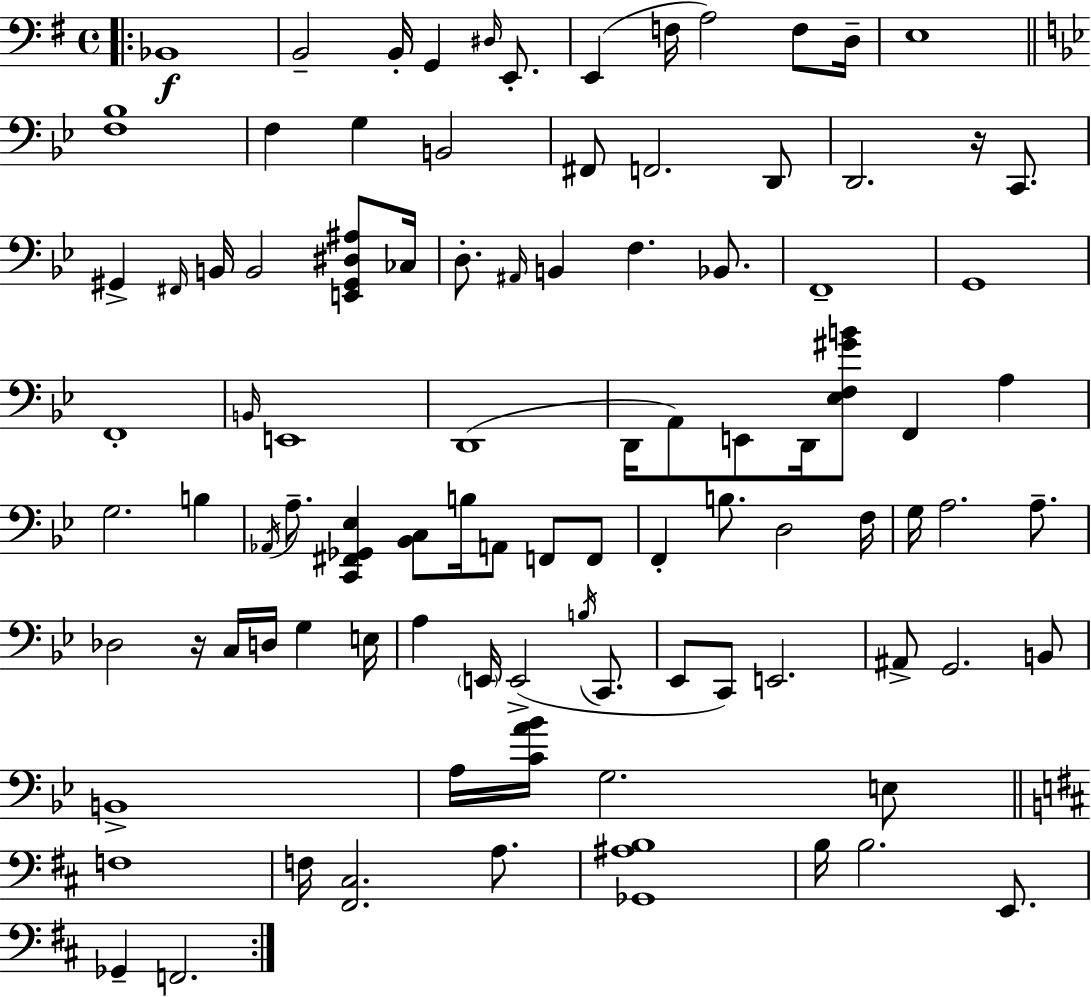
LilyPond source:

{
  \clef bass
  \time 4/4
  \defaultTimeSignature
  \key g \major
  \repeat volta 2 { \bar ".|:" bes,1\f | b,2-- b,16-. g,4 \grace { dis16 } e,8.-. | e,4( f16 a2) f8 d16-- | e1 | \break \bar "||" \break \key bes \major <f bes>1 | f4 g4 b,2 | fis,8 f,2. d,8 | d,2. r16 c,8. | \break gis,4-> \grace { fis,16 } b,16 b,2 <e, gis, dis ais>8 ces16 | d8.-. \grace { ais,16 } b,4 f4. bes,8. | f,1-- | g,1 | \break f,1-. | \grace { b,16 } e,1 | d,1( | d,16 a,8) e,8 d,16 <ees f gis' b'>8 f,4 a4 | \break g2. b4 | \acciaccatura { aes,16 } a8.-- <c, fis, ges, ees>4 <bes, c>8 b16 a,8 f,8 f,8 | f,4-. b8. d2 f16 | g16 a2. a8.-- | \break des2 r16 c16 d16 g4 e16 | a4 \parenthesize e,16 e,2->( \acciaccatura { b16 } c,8. | ees,8 c,8) e,2. | ais,8-> g,2. b,8 | \break b,1-> | a16 <c' a' bes'>16 g2. e8 | \bar "||" \break \key b \minor f1 | f16 <fis, cis>2. a8. | <ges, ais b>1 | b16 b2. e,8. | \break ges,4-- f,2. | }
}